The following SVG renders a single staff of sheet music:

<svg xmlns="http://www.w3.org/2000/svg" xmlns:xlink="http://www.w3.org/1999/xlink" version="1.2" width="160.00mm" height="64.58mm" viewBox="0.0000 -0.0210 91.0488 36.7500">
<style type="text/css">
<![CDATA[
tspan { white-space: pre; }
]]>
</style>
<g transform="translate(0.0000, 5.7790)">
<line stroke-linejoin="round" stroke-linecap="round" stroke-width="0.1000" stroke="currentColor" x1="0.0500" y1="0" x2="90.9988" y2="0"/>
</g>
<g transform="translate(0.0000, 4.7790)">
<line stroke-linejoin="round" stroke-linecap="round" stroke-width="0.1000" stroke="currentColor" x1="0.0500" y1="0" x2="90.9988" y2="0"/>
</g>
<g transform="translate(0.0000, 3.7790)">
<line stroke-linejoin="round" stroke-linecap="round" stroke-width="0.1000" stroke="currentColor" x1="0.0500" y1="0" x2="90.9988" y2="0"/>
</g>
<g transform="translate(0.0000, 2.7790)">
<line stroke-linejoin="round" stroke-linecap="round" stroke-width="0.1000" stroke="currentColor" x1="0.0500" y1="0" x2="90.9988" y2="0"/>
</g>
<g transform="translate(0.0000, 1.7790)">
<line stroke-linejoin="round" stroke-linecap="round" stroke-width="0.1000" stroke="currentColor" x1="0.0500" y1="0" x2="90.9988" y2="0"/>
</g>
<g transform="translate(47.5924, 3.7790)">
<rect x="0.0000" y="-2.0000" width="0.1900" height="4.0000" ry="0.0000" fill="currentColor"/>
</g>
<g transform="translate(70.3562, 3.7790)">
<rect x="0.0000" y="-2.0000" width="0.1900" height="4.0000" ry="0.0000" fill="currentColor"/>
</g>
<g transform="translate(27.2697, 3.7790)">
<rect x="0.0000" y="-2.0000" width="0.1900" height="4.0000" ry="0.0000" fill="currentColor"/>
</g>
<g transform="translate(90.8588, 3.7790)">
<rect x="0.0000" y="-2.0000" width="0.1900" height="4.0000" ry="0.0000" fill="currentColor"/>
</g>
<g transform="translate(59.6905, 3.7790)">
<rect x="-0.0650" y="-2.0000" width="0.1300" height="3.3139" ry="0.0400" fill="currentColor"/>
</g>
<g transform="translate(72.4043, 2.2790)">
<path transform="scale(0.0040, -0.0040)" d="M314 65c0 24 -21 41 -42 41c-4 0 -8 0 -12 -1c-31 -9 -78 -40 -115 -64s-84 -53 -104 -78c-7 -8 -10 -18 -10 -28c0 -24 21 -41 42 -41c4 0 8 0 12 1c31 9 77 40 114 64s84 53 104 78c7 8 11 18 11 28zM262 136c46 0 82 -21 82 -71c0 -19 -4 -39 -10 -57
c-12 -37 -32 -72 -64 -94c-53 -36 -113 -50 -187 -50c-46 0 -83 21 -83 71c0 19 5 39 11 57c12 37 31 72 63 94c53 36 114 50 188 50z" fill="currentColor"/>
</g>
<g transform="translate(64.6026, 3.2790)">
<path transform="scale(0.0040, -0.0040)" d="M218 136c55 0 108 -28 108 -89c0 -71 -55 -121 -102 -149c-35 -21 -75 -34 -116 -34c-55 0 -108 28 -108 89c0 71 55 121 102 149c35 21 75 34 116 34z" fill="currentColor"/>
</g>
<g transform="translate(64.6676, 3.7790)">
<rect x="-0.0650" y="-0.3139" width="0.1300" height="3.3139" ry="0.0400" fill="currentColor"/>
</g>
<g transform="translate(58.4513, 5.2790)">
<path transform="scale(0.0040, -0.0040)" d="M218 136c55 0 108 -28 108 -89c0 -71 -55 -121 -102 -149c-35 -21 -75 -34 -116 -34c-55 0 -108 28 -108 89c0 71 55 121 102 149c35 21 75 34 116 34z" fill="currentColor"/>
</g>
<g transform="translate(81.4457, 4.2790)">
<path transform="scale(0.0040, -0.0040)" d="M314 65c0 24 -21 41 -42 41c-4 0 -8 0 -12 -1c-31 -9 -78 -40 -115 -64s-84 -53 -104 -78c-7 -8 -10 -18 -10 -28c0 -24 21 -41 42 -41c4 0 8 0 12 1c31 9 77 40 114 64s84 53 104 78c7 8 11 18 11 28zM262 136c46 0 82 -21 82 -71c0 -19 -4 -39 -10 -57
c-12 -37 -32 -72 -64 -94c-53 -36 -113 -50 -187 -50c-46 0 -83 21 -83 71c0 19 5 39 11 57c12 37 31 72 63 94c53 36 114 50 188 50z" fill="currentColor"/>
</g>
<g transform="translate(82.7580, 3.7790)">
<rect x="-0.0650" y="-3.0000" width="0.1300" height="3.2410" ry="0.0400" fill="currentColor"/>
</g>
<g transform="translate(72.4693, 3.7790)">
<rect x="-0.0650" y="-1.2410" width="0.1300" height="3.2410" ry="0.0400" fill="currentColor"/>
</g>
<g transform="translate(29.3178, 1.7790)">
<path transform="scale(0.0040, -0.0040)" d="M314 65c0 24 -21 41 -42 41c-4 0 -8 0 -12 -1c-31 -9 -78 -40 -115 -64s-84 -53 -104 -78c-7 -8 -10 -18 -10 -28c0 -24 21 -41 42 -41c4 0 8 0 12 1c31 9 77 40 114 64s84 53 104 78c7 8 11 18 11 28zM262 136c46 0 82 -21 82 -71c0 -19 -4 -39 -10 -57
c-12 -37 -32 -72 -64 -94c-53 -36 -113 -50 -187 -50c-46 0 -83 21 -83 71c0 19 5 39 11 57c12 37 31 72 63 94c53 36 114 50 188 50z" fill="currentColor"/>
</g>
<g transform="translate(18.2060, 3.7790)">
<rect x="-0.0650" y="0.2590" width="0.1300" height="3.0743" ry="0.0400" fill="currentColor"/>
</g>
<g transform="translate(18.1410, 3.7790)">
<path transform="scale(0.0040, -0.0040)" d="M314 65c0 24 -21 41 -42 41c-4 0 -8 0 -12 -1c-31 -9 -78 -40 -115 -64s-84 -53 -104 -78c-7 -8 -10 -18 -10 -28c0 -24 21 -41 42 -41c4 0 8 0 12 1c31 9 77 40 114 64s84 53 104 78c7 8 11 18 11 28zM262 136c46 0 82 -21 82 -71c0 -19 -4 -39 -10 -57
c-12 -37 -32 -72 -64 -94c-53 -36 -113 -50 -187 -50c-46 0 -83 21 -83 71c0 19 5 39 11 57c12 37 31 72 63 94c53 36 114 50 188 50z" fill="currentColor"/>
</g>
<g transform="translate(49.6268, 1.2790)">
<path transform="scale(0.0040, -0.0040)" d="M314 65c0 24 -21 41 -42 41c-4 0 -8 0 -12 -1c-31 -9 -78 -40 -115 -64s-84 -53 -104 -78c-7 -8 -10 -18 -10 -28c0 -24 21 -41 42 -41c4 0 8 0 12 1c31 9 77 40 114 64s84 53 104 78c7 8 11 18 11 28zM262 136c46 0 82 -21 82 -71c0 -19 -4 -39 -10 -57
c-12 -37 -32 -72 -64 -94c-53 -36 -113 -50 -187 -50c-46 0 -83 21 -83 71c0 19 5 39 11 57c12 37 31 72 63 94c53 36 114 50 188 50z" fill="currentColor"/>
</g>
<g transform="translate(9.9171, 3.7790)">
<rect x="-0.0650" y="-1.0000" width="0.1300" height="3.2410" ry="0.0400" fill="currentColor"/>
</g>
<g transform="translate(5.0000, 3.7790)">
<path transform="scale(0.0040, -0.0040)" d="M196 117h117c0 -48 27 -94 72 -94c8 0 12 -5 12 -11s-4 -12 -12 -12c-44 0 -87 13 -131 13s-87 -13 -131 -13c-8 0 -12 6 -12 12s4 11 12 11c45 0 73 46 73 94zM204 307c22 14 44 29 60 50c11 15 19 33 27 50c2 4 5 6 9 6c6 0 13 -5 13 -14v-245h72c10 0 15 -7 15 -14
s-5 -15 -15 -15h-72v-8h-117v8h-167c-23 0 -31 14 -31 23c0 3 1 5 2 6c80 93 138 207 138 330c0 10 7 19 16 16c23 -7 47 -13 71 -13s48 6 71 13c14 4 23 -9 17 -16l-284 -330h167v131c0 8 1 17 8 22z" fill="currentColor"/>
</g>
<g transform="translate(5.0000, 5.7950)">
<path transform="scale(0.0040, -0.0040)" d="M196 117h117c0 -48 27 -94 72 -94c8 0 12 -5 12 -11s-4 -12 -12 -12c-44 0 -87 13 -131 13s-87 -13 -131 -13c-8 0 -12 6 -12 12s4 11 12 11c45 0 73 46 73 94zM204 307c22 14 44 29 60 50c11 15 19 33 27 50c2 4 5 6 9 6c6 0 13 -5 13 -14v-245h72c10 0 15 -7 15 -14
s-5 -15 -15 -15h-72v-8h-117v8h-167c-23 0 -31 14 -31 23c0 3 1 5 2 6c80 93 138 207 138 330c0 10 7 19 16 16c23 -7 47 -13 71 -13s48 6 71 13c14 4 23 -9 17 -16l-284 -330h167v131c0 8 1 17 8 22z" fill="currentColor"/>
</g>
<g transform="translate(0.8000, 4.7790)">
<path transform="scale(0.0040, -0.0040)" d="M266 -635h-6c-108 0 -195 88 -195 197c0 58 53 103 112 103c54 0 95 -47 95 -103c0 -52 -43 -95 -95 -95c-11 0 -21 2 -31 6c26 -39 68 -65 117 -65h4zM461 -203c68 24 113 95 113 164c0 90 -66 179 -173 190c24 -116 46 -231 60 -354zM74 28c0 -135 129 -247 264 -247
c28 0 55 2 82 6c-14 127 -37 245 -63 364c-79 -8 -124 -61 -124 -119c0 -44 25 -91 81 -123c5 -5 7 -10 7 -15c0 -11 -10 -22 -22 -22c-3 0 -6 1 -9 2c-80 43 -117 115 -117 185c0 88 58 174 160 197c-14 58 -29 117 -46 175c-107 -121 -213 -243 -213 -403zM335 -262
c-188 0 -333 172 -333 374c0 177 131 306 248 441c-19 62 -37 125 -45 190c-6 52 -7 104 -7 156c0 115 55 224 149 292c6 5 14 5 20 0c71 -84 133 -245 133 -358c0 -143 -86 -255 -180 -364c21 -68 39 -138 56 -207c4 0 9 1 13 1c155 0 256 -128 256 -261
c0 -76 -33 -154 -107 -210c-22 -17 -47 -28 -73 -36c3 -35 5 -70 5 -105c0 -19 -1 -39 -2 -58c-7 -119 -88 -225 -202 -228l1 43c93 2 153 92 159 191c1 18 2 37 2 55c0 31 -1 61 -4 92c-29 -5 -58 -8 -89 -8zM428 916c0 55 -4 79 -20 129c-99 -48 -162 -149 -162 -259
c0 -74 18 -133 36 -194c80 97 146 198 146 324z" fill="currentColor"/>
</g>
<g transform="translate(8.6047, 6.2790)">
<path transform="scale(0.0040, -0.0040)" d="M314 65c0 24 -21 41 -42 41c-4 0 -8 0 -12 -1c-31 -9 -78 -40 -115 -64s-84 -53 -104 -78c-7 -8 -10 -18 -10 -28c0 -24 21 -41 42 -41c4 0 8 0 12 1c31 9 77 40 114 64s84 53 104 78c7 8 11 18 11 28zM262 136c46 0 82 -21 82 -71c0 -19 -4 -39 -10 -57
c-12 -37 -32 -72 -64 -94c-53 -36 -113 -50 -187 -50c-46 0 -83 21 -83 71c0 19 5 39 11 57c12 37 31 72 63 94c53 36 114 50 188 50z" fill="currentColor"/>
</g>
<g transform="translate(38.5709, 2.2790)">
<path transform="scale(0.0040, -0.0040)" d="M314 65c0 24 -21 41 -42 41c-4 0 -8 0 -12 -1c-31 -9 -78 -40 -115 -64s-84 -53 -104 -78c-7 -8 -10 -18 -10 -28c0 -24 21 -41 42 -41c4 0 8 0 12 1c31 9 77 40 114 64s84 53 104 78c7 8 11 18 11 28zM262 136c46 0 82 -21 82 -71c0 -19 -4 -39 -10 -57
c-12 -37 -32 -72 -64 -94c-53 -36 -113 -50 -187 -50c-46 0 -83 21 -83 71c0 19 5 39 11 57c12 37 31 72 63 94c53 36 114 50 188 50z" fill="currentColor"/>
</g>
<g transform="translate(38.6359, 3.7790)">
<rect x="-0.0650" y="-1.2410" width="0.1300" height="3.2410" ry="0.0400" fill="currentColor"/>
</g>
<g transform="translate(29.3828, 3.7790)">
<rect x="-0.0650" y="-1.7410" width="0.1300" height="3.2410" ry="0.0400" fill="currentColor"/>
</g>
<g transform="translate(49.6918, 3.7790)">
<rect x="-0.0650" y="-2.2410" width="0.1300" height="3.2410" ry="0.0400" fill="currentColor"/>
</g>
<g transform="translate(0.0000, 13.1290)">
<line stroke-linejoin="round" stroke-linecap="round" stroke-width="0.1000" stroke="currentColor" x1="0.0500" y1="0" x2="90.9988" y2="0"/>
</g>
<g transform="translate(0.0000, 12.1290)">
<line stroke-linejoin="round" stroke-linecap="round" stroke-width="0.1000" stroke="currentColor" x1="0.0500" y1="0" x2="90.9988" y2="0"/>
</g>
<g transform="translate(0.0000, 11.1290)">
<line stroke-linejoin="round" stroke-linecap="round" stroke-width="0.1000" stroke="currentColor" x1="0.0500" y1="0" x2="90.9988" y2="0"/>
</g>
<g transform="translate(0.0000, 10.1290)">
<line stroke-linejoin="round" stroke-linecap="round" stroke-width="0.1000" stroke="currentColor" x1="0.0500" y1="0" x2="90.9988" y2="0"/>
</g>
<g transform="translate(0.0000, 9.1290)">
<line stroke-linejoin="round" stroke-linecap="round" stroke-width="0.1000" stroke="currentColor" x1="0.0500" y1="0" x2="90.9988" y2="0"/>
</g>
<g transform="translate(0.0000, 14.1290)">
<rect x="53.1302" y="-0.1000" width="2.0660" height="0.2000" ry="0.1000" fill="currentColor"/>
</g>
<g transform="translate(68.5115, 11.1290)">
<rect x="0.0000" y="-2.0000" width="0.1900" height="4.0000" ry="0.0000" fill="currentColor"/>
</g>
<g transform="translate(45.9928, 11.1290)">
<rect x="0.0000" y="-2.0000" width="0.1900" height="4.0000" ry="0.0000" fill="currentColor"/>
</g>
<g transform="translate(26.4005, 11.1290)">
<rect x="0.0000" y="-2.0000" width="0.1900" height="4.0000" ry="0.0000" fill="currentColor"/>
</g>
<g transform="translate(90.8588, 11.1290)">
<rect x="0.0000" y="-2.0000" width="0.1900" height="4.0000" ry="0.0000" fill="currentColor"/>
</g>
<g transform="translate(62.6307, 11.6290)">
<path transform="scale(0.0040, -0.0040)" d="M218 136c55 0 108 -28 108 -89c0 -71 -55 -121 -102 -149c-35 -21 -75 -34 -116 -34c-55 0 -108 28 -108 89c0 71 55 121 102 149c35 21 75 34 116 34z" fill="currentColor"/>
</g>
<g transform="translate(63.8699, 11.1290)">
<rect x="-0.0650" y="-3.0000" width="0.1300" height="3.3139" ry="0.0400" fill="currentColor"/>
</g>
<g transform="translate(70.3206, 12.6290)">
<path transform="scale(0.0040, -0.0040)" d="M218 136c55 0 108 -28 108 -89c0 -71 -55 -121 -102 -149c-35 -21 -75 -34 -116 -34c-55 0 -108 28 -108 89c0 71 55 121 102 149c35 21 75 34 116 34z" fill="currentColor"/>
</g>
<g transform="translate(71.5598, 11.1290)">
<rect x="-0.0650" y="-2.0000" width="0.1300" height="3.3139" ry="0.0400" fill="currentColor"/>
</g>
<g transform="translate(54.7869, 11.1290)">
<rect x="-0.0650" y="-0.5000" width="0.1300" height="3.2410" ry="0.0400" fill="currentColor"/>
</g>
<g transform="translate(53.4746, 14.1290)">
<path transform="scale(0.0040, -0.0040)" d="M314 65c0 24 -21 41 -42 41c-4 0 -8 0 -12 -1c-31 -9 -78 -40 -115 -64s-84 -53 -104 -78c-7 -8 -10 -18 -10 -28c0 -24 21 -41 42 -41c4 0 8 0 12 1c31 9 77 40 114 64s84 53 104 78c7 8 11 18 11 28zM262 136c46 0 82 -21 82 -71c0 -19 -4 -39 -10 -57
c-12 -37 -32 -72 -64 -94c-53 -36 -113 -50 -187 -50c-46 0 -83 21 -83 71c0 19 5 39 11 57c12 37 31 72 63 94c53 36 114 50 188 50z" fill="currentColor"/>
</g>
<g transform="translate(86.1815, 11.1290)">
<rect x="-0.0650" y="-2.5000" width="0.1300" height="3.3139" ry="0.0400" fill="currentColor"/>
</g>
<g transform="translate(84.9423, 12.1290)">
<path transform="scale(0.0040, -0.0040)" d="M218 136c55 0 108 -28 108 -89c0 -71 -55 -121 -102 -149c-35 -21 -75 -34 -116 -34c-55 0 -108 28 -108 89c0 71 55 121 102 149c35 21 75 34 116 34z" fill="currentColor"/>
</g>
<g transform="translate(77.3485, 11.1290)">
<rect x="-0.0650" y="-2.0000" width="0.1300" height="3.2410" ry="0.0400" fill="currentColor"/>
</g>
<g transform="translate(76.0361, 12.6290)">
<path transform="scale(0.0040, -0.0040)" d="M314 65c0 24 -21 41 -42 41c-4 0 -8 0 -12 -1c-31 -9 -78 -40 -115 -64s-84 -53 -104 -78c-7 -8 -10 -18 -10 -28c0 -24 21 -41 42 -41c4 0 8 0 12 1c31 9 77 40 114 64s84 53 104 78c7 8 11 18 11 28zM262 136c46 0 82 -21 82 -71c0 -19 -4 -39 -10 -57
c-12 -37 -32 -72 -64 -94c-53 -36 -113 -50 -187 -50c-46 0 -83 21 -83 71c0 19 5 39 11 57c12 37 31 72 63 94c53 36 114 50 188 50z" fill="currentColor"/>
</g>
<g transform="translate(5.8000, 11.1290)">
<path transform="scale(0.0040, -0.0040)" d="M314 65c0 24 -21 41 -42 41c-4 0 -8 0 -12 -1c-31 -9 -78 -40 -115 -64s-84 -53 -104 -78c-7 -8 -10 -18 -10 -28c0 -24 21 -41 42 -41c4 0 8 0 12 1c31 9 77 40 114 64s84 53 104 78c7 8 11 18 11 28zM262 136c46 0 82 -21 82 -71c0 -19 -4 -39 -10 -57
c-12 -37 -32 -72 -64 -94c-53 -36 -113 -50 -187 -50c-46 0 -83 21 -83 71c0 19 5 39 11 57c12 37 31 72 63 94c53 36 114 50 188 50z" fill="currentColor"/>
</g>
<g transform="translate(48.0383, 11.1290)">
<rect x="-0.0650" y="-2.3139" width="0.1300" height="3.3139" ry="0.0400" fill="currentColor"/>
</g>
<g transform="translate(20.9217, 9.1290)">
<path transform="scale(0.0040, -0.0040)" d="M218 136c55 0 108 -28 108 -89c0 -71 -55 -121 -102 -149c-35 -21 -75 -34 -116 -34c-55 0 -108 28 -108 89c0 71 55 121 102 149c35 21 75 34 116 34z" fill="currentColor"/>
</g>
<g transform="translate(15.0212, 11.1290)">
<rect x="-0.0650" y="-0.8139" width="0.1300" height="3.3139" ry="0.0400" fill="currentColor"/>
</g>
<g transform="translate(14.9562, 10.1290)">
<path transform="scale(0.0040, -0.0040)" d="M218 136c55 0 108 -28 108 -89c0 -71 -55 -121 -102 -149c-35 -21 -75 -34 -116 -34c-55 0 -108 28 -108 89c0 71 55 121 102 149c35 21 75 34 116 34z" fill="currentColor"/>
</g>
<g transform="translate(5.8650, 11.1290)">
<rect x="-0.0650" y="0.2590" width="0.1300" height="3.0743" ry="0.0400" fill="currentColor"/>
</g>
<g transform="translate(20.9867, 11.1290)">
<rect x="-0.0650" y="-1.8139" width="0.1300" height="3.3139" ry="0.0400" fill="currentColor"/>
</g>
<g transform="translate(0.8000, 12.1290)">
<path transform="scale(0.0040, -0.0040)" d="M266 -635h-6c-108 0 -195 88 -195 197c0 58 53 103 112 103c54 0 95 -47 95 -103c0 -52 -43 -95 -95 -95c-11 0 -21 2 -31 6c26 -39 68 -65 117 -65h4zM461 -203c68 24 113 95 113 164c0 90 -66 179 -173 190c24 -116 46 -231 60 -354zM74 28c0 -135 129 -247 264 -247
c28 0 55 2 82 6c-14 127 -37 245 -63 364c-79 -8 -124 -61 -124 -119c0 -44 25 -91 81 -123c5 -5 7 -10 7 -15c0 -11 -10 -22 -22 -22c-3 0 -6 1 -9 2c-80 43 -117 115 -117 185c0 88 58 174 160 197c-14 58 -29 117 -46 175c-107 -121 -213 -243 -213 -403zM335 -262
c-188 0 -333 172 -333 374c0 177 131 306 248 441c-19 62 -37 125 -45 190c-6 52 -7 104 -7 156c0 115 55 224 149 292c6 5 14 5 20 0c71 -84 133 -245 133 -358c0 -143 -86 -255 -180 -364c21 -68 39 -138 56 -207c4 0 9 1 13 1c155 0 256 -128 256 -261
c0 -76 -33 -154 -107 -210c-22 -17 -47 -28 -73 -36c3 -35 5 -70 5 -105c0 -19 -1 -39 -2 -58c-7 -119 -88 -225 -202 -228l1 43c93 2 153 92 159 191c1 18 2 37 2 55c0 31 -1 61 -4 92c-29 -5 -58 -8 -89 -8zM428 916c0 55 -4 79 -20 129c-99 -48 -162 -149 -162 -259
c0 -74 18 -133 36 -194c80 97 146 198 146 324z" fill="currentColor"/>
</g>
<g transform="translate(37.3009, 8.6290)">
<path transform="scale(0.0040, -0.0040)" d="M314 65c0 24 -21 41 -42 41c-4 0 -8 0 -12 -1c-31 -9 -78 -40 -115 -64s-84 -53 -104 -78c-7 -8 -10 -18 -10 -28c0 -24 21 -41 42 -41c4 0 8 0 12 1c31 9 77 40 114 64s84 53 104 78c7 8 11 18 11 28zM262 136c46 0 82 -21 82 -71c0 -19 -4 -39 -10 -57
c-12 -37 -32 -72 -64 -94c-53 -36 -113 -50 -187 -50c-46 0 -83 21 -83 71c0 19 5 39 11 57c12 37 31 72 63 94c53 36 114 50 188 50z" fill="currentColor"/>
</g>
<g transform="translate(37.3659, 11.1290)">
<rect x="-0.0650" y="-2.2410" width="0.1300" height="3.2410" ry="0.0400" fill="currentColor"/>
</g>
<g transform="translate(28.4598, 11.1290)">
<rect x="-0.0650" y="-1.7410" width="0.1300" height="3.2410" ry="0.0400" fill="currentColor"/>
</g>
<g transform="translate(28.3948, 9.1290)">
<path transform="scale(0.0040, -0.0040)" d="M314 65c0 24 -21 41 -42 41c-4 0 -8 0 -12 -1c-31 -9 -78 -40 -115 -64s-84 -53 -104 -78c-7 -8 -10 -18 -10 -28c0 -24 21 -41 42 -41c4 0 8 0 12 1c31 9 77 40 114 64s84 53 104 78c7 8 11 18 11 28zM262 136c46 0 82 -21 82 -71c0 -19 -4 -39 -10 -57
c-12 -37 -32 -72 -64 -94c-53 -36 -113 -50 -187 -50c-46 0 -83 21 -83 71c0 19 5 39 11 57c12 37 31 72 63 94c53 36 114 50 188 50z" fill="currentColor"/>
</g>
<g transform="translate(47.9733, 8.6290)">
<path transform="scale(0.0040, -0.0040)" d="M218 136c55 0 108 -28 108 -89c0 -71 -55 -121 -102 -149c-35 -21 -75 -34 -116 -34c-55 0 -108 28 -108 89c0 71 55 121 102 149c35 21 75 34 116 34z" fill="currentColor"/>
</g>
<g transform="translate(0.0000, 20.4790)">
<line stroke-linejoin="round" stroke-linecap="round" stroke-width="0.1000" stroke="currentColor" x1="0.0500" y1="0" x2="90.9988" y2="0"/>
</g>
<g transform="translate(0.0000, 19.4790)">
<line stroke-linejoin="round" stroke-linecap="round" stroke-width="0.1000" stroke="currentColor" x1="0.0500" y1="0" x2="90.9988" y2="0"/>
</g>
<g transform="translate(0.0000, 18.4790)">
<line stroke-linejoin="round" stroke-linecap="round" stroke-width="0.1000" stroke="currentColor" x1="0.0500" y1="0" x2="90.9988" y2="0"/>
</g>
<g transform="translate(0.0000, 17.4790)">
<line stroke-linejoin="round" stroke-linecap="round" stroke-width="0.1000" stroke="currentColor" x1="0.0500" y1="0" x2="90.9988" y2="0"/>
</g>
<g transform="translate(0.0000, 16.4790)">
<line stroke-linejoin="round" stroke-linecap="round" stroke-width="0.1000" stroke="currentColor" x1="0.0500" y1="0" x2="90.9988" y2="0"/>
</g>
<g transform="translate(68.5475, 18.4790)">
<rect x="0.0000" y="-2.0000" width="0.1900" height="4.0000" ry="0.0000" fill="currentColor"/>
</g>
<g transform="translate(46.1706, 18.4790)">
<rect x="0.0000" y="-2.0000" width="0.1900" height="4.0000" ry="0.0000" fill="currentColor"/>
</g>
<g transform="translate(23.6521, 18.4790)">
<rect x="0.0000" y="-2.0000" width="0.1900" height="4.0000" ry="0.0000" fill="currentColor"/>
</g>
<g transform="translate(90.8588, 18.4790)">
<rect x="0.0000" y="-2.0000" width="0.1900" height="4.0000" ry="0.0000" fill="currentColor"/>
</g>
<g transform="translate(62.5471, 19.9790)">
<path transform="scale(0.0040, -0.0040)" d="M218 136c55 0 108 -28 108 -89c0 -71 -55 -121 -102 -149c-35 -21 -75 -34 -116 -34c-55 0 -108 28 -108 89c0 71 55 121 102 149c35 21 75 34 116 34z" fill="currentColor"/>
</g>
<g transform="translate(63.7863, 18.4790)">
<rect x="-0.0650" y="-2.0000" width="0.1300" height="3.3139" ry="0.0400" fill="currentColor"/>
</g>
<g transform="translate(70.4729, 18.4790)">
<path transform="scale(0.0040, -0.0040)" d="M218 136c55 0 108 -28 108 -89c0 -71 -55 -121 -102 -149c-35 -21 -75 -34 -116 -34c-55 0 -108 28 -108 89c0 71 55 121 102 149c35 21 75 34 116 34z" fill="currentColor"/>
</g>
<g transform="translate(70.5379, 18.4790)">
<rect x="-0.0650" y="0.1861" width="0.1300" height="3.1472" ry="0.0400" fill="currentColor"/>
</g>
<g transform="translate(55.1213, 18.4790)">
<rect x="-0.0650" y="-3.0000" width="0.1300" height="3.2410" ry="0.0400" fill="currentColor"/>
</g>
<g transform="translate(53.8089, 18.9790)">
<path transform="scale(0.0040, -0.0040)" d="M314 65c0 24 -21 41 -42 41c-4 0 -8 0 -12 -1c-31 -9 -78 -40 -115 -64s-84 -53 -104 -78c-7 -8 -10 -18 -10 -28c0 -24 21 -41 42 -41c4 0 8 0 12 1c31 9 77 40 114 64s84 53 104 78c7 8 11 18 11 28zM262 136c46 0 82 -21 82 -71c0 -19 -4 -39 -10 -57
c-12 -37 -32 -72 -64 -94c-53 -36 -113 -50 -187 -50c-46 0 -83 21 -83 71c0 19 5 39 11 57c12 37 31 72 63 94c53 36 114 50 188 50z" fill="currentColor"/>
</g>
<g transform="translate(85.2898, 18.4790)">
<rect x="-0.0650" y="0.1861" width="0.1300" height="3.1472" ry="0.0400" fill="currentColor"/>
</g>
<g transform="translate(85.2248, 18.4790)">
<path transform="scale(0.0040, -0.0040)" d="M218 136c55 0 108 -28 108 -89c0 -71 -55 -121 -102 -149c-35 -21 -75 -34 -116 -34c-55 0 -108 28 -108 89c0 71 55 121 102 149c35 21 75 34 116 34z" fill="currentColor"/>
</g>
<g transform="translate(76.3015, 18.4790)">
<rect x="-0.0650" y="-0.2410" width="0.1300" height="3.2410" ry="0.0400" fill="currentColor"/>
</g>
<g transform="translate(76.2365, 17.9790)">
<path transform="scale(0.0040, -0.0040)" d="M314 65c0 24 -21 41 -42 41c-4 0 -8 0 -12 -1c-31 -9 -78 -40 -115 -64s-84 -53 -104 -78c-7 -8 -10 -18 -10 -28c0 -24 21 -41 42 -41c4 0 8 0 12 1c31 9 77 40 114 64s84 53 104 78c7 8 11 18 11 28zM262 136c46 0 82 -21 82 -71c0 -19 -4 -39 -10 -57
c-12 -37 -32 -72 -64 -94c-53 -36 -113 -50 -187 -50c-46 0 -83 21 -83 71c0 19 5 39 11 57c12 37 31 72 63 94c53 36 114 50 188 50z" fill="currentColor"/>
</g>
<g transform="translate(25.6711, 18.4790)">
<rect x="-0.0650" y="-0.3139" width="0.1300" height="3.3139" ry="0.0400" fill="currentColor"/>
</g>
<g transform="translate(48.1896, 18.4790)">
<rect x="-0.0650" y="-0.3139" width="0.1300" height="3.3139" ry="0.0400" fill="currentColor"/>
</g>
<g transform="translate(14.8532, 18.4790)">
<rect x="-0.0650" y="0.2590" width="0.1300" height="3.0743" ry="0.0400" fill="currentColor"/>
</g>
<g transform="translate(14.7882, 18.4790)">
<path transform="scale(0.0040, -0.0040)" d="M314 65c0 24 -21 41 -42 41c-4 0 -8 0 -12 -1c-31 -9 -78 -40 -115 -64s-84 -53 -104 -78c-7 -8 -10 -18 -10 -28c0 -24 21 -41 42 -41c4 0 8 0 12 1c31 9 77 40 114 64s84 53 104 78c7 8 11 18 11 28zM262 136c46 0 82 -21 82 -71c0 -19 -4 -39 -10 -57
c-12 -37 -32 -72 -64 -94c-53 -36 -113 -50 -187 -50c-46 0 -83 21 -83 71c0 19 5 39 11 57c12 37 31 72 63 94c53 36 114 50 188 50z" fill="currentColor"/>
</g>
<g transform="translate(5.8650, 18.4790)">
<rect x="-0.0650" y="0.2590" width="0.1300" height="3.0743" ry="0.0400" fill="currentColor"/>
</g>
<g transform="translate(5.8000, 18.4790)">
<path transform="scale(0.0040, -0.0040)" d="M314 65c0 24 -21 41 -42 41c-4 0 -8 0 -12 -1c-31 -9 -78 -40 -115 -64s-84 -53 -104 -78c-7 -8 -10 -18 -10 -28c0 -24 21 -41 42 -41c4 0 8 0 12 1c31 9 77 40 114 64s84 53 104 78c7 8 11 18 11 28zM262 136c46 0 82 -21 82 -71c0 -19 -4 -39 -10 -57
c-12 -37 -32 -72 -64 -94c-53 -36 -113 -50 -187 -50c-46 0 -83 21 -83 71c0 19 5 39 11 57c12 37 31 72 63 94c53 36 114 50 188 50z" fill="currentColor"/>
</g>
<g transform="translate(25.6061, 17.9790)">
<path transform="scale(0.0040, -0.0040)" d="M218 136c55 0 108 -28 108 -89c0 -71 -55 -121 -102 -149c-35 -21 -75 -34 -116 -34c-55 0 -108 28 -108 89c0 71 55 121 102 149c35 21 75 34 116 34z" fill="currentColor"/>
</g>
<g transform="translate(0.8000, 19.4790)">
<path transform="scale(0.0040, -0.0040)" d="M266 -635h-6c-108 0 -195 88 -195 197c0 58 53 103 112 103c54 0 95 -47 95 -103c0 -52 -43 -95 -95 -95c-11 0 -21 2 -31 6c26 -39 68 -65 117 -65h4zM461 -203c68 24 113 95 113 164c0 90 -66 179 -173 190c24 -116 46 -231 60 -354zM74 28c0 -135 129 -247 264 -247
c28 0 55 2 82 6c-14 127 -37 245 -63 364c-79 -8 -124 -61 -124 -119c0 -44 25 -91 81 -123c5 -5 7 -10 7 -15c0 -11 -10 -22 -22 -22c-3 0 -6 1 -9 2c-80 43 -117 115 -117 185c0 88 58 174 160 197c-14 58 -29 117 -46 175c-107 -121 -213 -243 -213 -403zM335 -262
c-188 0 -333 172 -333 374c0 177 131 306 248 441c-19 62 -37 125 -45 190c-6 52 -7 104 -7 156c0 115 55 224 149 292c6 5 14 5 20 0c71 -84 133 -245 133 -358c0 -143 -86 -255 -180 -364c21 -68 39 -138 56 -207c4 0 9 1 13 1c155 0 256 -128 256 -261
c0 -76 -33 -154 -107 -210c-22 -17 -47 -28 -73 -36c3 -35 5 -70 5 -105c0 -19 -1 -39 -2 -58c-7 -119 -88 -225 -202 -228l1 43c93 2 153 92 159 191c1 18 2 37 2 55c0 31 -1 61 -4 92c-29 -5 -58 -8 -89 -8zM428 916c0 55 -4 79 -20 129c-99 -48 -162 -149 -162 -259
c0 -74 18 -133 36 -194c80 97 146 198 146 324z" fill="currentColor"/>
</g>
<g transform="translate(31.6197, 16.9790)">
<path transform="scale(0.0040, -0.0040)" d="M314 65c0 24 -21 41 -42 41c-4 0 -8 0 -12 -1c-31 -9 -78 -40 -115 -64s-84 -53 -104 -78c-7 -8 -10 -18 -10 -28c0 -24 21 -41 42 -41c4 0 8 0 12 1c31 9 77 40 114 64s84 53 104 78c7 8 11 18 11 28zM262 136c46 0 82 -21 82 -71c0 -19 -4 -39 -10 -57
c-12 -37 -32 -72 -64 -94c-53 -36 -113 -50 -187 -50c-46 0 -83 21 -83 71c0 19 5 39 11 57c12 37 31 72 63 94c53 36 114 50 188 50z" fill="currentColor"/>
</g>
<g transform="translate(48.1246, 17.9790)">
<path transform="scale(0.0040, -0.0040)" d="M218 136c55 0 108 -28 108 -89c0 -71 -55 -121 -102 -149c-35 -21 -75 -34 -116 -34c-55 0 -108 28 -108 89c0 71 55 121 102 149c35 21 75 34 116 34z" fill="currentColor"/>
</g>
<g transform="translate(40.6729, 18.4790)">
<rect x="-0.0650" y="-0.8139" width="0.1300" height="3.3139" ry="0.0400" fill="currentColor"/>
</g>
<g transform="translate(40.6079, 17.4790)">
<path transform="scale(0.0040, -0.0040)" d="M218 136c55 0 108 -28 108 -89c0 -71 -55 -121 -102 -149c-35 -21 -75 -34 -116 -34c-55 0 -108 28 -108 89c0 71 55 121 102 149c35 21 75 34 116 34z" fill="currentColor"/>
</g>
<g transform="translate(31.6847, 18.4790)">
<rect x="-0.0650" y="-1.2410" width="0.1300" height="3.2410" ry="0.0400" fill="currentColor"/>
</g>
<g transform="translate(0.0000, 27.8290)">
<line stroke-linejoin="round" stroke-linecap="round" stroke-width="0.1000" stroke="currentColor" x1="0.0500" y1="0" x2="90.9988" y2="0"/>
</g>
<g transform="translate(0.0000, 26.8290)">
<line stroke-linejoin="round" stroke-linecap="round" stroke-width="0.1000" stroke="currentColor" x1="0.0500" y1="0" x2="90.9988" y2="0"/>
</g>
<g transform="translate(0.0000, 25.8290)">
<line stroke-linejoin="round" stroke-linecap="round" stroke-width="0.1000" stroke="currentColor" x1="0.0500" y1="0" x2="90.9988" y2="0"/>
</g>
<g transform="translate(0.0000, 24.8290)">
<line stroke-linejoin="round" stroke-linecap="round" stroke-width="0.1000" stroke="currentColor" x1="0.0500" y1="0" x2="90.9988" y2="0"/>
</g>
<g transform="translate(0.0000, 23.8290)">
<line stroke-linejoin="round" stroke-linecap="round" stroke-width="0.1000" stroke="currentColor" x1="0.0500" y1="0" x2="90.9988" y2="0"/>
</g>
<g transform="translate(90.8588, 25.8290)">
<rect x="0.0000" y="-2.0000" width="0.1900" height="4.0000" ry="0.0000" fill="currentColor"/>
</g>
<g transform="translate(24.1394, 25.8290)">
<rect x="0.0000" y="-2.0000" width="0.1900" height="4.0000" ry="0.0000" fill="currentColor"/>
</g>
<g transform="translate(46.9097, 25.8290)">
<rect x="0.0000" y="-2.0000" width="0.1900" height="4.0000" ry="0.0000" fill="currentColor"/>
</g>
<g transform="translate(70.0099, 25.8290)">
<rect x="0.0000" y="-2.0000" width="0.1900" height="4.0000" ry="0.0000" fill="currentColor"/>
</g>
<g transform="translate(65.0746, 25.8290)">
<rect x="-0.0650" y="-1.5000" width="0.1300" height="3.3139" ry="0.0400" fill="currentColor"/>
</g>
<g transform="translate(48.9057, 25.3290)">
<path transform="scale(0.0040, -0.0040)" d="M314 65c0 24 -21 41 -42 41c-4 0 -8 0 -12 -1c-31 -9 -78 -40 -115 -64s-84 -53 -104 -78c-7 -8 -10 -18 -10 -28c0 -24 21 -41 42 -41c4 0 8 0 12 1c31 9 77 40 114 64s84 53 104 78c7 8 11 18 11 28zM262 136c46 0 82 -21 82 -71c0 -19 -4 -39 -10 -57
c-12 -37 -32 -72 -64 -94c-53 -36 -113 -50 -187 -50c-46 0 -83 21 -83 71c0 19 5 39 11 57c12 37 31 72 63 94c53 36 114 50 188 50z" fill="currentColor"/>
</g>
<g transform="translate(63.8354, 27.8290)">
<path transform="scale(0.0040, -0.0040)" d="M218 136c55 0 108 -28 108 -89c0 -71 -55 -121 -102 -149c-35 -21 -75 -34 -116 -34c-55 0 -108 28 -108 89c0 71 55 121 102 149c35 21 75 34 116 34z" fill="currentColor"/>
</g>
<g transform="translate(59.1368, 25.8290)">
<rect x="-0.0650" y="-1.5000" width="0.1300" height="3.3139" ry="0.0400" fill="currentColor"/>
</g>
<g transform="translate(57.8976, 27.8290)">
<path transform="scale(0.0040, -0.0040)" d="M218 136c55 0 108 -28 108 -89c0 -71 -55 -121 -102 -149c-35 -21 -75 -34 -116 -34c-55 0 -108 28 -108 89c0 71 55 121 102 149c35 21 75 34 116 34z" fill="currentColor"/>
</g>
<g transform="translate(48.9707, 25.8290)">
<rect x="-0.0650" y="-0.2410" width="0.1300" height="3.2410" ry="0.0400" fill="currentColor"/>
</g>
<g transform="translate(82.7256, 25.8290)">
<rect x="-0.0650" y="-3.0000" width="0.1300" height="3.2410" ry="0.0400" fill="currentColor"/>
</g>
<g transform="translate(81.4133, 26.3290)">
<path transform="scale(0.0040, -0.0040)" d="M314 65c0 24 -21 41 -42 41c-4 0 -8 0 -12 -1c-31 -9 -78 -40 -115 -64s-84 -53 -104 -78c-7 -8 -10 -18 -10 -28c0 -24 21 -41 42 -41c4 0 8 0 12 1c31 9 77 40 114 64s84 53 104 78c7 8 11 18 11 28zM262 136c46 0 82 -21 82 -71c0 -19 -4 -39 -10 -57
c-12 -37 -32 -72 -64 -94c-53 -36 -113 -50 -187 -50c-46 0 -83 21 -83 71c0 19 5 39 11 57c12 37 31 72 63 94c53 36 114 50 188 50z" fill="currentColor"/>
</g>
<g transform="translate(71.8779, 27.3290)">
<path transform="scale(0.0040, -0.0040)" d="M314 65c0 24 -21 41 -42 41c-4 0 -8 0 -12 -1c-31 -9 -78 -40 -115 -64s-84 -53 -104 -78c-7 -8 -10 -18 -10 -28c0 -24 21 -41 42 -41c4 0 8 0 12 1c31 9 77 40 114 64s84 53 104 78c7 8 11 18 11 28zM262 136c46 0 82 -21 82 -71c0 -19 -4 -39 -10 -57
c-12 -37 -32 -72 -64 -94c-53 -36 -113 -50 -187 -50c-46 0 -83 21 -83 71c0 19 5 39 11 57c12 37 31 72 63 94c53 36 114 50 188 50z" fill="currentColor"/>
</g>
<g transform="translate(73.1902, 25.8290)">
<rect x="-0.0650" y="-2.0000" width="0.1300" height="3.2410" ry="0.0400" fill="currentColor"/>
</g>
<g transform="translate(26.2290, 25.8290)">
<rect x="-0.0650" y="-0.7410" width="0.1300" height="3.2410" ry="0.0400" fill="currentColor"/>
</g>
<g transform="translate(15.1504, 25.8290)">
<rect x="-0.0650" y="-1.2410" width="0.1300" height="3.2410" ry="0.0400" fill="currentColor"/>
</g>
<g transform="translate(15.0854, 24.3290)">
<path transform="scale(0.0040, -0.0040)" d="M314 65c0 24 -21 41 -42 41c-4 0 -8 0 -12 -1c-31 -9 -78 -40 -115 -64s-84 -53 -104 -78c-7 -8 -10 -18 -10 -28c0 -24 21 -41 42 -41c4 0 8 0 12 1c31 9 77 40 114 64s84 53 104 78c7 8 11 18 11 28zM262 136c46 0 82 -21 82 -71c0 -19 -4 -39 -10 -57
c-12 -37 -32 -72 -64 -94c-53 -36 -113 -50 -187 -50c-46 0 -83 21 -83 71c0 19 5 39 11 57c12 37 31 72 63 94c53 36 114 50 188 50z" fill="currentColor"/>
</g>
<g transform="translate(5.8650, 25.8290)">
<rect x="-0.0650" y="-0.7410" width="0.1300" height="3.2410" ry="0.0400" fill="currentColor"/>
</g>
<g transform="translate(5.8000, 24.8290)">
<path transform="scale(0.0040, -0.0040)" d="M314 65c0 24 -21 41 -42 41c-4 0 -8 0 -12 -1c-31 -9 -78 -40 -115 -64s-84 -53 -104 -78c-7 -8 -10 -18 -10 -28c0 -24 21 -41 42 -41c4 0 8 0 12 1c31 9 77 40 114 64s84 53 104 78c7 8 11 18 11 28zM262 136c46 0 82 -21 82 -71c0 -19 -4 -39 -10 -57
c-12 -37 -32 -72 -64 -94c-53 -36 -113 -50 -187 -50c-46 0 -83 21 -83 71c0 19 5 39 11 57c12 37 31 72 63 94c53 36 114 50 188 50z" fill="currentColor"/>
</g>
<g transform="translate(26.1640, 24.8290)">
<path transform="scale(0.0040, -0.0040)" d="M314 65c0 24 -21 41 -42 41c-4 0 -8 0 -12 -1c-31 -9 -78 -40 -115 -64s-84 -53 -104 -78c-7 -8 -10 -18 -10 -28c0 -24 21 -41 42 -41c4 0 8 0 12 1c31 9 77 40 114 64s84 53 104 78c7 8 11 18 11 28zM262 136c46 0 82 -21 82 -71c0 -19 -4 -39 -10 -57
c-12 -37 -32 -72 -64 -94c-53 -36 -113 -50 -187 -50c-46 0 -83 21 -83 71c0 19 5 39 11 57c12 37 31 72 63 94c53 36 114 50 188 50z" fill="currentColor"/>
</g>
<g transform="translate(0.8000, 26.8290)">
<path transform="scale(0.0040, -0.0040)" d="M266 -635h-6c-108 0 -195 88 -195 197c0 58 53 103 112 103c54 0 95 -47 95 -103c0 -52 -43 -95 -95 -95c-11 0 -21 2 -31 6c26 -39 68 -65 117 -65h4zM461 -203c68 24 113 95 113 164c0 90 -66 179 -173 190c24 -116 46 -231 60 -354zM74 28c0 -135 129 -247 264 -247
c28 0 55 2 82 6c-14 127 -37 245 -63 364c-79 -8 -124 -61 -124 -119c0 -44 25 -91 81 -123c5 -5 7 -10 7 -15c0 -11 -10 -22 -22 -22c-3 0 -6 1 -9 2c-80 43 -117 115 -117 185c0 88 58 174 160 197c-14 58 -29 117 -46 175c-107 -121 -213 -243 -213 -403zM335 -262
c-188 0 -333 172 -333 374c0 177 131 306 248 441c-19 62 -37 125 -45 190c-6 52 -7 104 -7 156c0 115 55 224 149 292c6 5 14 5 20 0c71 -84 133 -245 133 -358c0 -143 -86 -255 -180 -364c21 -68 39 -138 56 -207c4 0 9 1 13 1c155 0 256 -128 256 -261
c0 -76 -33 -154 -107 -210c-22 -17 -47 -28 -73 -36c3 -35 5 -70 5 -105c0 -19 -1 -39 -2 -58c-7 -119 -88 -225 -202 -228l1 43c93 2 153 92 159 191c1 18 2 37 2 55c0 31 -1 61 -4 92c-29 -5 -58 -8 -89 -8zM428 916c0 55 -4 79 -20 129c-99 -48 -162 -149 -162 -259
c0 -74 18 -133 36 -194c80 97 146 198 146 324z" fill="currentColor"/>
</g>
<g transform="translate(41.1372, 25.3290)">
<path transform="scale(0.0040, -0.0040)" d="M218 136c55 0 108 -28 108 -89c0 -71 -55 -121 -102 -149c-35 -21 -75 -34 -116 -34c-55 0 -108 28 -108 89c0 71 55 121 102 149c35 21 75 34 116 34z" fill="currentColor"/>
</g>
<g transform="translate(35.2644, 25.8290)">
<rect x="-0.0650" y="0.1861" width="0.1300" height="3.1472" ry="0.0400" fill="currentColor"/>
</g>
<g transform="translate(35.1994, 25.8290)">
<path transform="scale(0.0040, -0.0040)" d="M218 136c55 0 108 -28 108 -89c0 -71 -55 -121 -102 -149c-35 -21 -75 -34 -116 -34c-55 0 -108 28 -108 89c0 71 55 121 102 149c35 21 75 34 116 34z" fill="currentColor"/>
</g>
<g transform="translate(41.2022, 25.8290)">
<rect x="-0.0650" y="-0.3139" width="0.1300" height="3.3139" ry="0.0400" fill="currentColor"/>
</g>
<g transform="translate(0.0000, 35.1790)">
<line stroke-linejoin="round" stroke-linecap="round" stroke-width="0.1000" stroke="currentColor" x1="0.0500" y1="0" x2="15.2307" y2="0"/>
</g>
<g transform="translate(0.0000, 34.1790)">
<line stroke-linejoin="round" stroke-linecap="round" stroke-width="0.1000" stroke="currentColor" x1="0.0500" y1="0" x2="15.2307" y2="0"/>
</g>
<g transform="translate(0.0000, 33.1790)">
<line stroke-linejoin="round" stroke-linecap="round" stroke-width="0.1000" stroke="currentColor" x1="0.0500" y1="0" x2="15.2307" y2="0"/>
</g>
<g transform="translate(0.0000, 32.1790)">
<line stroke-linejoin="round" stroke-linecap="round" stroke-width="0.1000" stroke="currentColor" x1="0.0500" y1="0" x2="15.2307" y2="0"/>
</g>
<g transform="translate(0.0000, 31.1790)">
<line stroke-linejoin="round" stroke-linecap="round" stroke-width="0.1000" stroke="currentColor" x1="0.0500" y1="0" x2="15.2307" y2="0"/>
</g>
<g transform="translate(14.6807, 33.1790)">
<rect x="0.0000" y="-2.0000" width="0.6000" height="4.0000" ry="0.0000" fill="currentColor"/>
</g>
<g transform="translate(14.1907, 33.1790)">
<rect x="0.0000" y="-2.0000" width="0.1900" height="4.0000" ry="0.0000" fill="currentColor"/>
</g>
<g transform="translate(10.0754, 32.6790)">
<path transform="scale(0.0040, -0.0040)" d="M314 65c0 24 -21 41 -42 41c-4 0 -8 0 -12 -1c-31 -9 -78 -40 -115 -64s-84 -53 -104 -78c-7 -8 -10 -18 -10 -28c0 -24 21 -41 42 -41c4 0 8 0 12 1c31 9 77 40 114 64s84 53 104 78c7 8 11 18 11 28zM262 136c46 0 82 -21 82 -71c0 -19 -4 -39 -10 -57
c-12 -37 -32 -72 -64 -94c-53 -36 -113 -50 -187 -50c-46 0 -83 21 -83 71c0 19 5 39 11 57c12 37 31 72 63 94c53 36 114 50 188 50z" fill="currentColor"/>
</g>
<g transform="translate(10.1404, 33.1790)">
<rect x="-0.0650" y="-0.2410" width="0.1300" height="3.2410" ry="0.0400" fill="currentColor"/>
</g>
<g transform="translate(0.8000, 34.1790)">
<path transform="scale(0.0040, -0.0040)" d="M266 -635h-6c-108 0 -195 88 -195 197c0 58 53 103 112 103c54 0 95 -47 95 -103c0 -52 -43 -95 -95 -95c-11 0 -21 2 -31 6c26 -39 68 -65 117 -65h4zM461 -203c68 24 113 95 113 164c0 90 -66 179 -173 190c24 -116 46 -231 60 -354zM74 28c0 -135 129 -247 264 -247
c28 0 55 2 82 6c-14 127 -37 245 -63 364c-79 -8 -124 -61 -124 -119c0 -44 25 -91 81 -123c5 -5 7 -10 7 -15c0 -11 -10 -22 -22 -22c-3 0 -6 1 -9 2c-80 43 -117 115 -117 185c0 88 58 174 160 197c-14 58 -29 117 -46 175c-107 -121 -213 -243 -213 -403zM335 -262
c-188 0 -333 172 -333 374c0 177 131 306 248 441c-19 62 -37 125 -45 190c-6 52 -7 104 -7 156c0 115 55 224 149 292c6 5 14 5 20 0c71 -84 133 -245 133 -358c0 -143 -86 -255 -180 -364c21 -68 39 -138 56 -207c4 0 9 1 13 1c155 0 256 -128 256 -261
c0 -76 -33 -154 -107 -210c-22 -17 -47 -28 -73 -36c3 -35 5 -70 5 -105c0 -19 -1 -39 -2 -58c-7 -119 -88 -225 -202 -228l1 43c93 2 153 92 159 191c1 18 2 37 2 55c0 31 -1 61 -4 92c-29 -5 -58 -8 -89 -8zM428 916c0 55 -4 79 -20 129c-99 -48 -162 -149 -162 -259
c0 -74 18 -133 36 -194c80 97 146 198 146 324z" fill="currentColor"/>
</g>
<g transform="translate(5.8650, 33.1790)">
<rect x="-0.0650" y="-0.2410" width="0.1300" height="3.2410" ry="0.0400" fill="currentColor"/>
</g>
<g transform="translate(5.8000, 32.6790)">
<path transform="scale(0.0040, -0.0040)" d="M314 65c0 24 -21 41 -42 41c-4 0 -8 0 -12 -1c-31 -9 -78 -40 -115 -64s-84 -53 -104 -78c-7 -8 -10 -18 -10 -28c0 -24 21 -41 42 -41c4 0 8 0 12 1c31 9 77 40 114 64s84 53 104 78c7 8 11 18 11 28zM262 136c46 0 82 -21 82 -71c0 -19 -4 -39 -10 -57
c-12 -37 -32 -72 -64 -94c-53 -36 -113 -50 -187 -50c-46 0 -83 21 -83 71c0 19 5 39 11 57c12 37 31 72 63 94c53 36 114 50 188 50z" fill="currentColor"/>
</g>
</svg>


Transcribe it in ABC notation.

X:1
T:
M:4/4
L:1/8
K:C
D4 B4 | f4 e4 | g4 F2 c2 | e4 A4 |
B4 d2 f2 | f4 g4 | g2 C4 A2 | F2 F4 G2 |
B4 B4 | c2 e4 d2 | c2 A4 F2 | B2 c4 B2 |
d4 e4 | d4 B2 c2 | c4 E2 E2 | F4 A4 |
c4 c4 |]